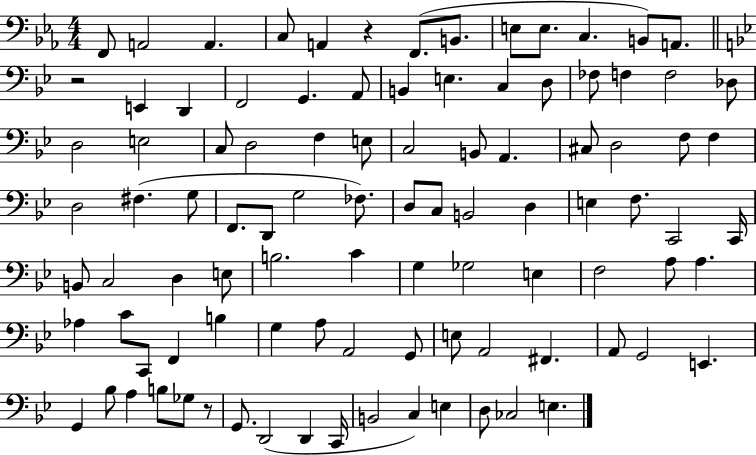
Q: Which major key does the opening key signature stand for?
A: Eb major